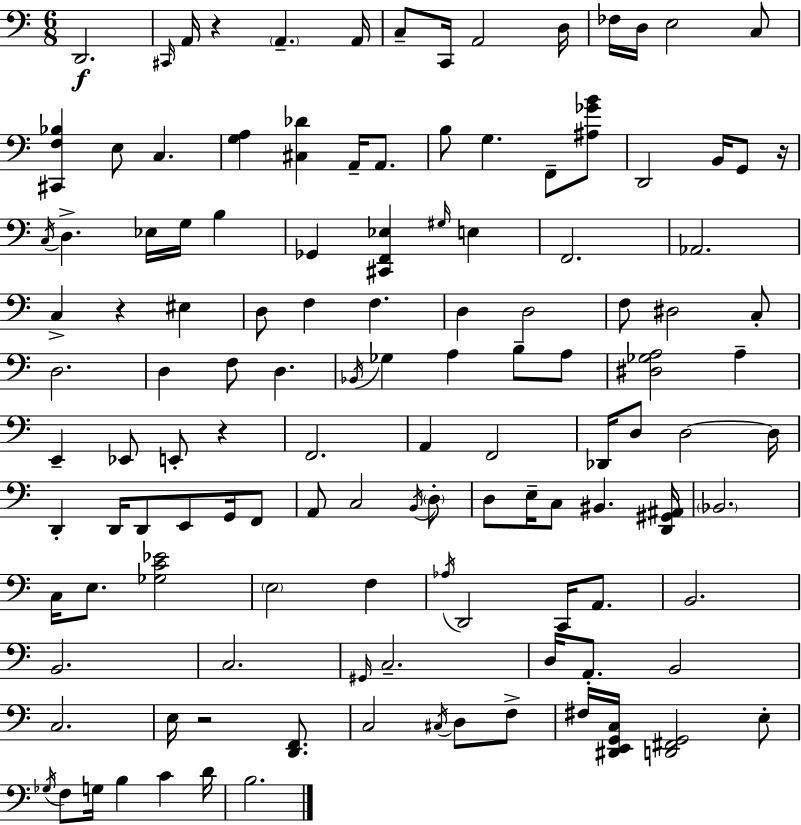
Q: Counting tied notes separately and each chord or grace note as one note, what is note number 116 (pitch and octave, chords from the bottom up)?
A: G3